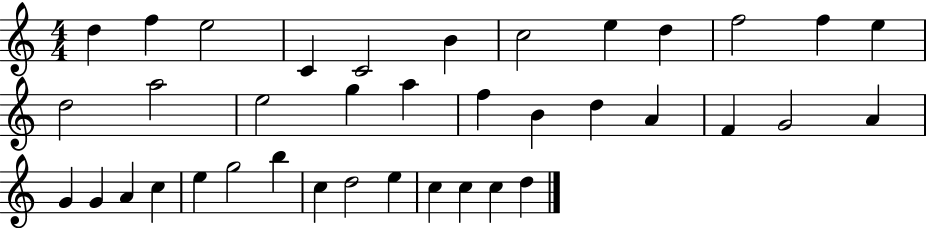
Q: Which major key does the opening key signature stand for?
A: C major